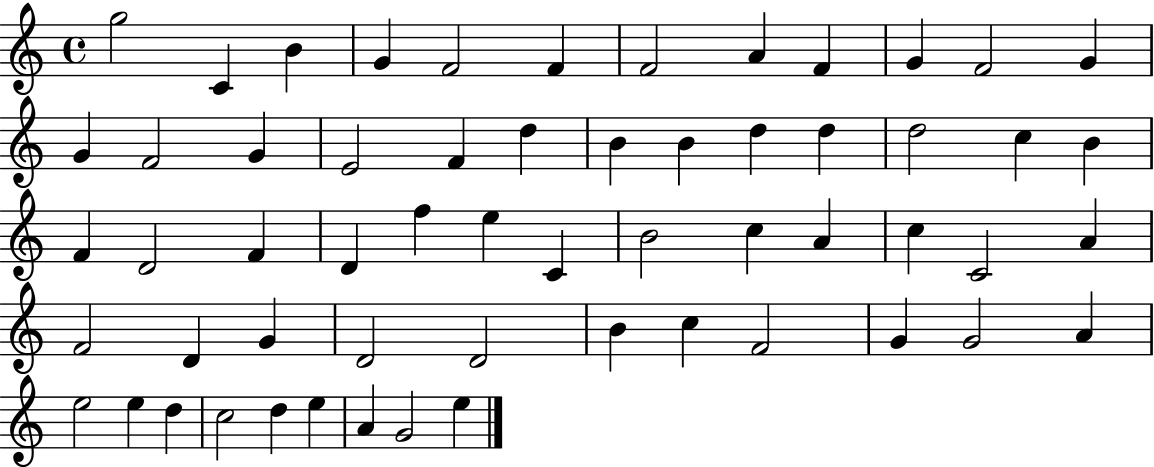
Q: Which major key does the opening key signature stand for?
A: C major